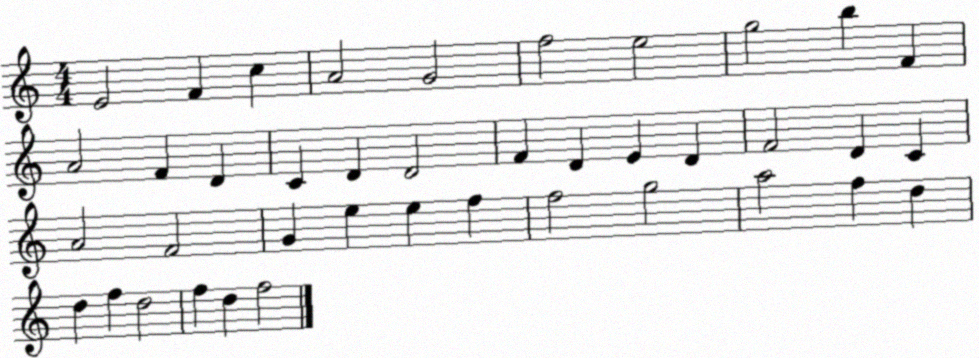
X:1
T:
M:4/4
L:1/8
K:C
E4 F2 c2 | A4 G4 | f4 e4 | g4 b2 F2 |
A4 F2 D2 | C2 D2 D4 | F2 D2 E2 D2 | F4 D2 C2 |
A4 F4 | G2 e2 e2 f2 | f4 g4 | a4 f2 d2 |
d2 f2 d4 | f2 d2 f4 |]